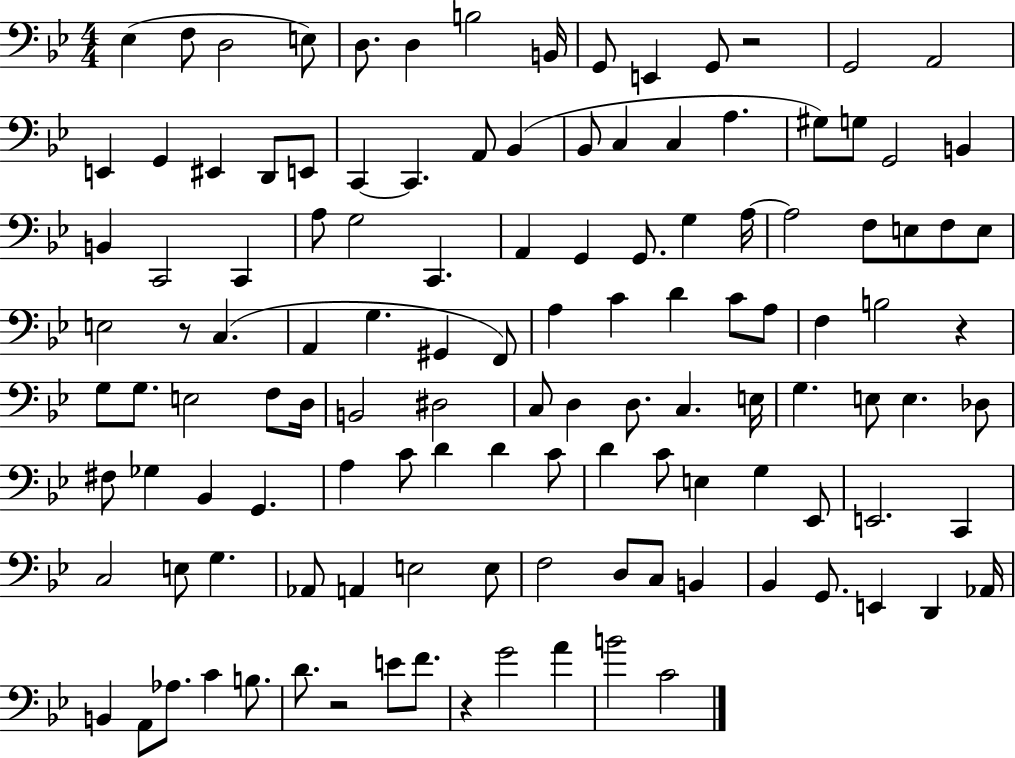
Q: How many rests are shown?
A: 5